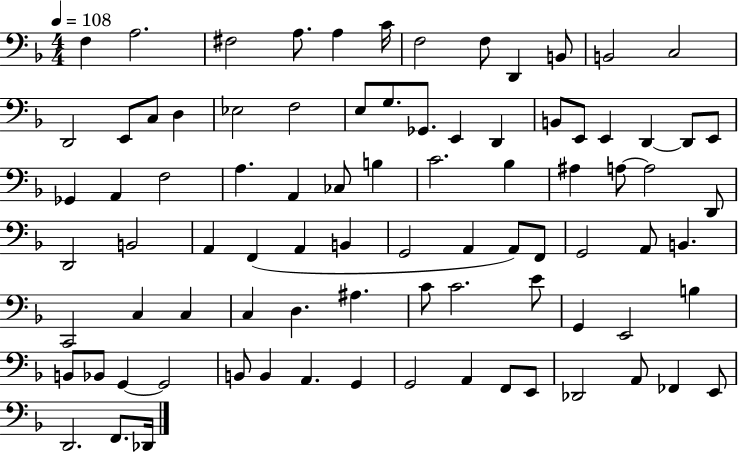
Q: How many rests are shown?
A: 0